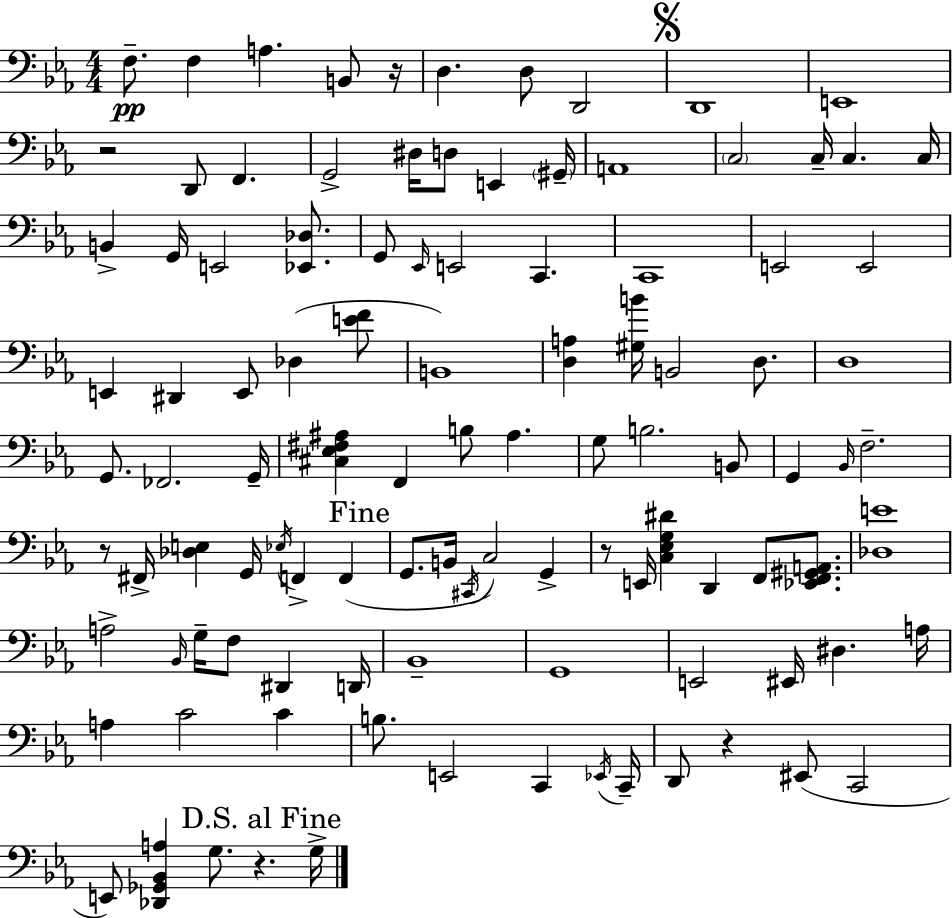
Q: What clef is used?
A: bass